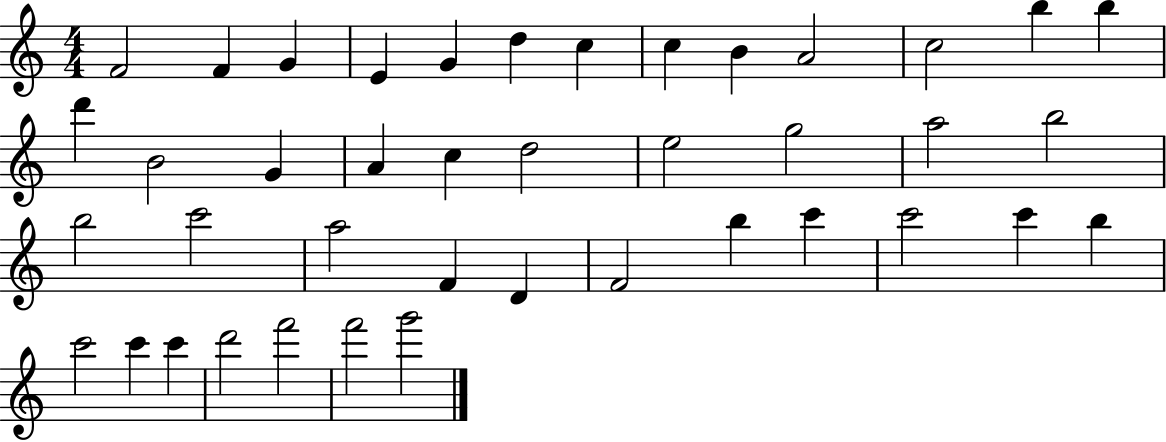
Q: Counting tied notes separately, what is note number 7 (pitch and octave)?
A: C5